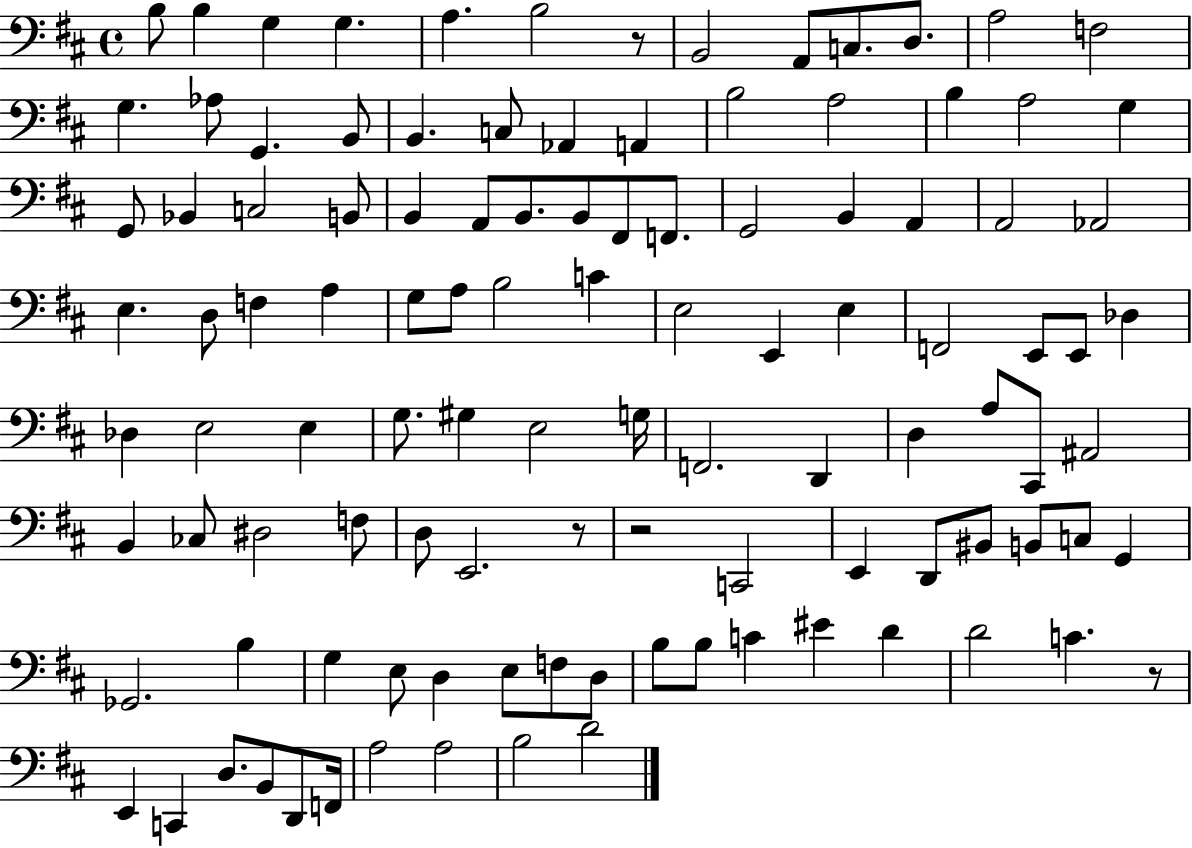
X:1
T:
M:C
L:1/8
K:D clef=bass
B, B,2 G,2 G,3 | A,3 B,4 z | B,,4 A,, =C,3/2 D,3/2 | A,4 =F,4 |
G,3 _A, G,,3 B,, | B,,3 =C, _A,,2 =A,,2 | B,4 A,4 | B,2 A,4 G,2 |
G,, _B,,2 =C,4 =B,, | B,,2 A,, B,,3/2 B,, F,, =F,,3/2 | G,,4 B,,2 A,,2 | A,,4 _A,,4 |
E,3 D, =F,2 A,2 | G, A, B,4 =C2 | E,4 E,,2 E,2 | =F,,4 E,, E,, _D,2 |
_D,2 E,4 E,2 | G,3/2 ^G,2 E,4 =G,/2 | =F,,6 D,,2 | D,2 A, C,, ^A,,4 |
B,,2 _C, ^D,4 =F, | D, E,,6 z | z4 =C,,4 | E,,2 D,, ^B,, =B,, =C, G,,2 |
_G,,6 B,2 | G,2 E, D,2 E, =F, D, | B, B, =C2 ^E2 D2 | D4 =C3 z |
E,,2 =C,,2 D,3/2 B,, D,, =F,,/2 | A,4 A,4 | B,4 D4 |]